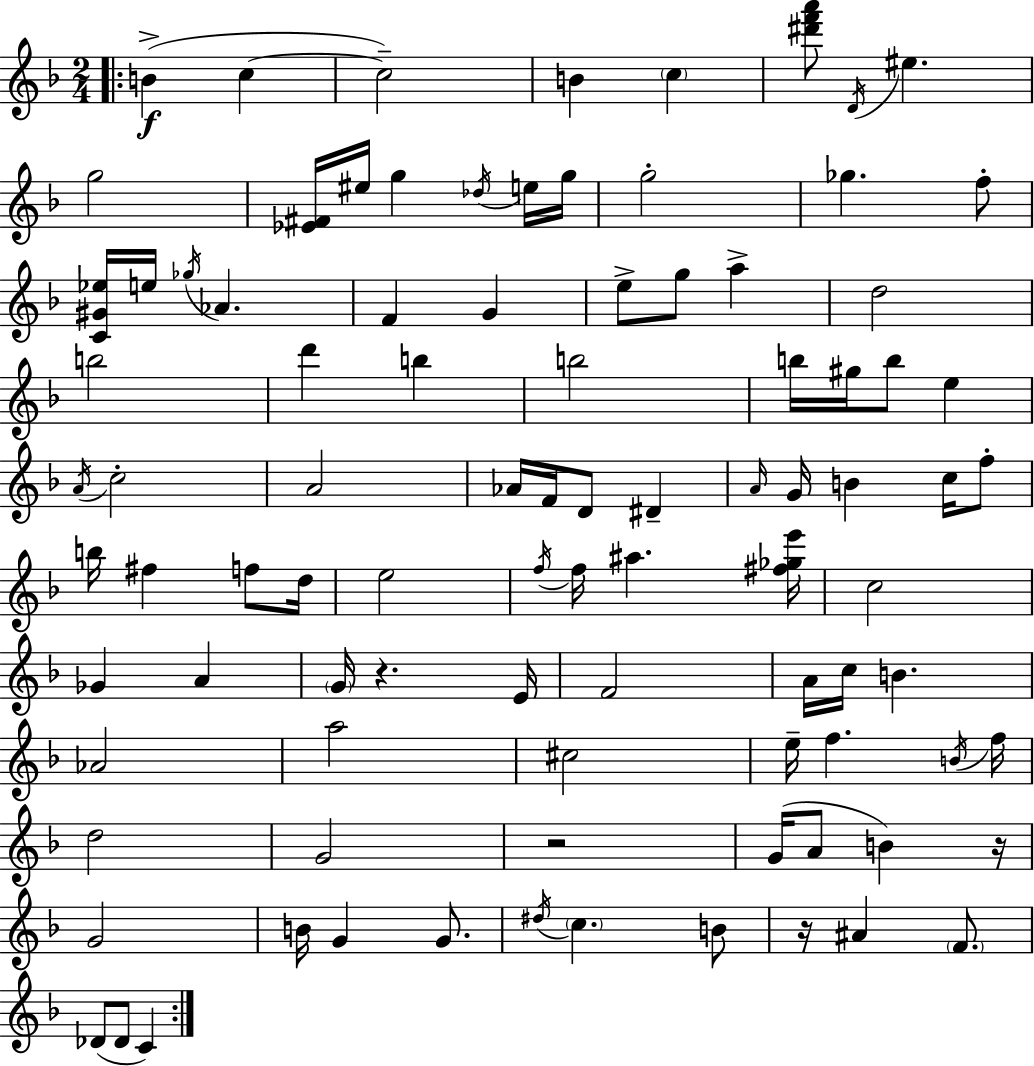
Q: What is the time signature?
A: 2/4